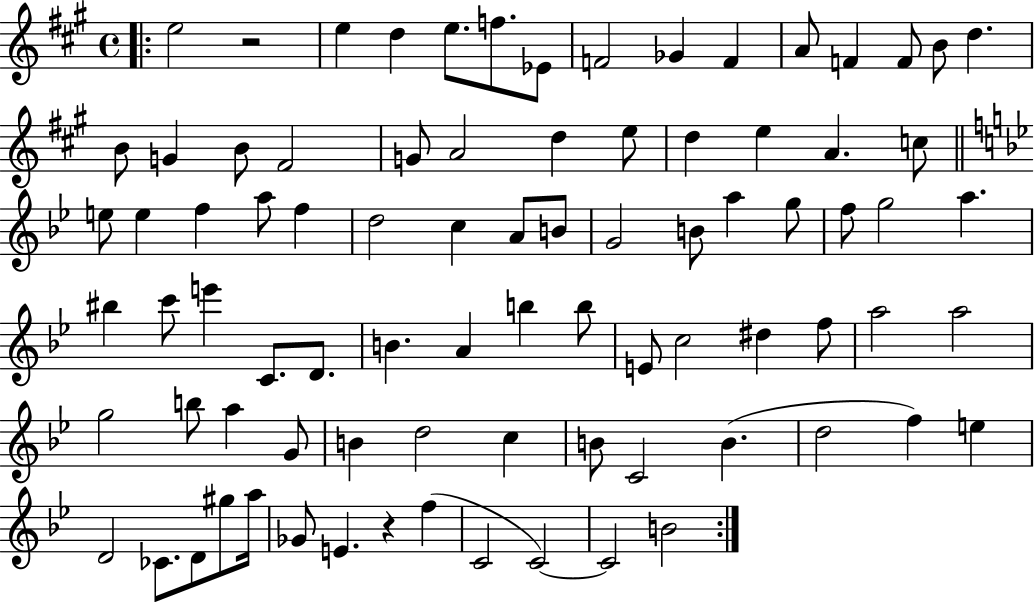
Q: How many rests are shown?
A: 2